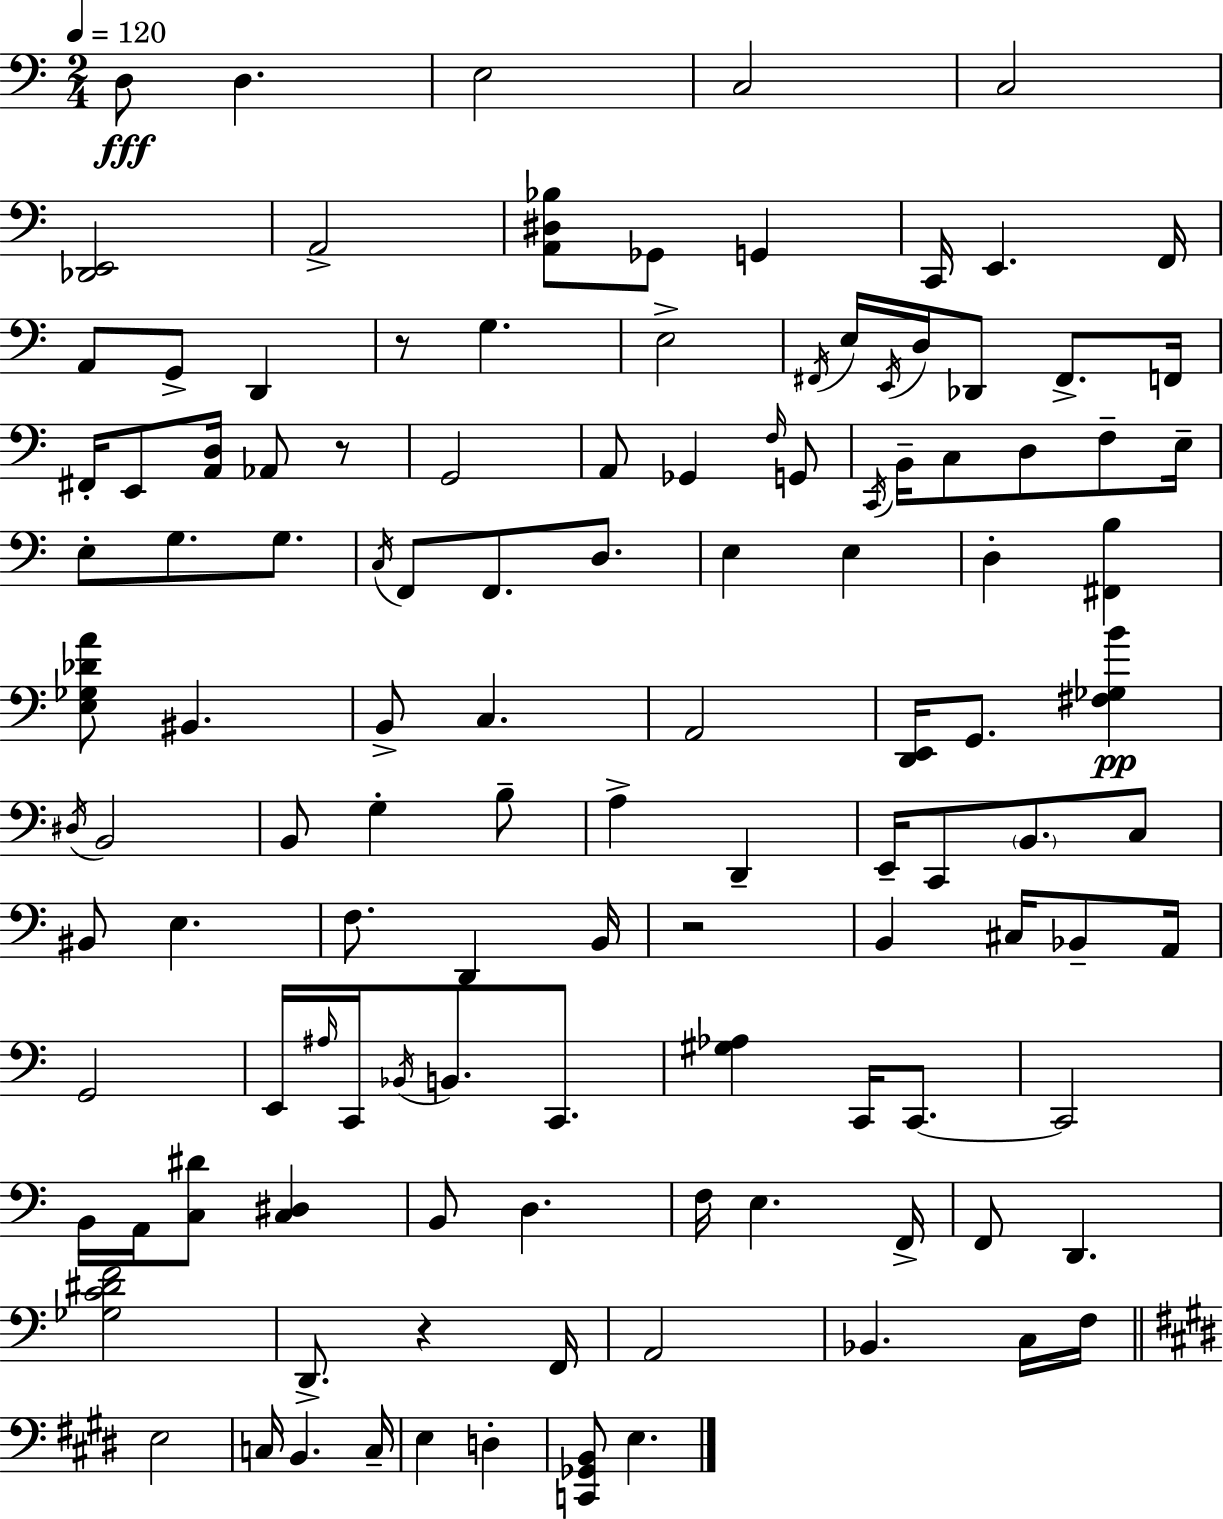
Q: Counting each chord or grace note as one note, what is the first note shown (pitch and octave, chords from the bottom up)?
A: D3